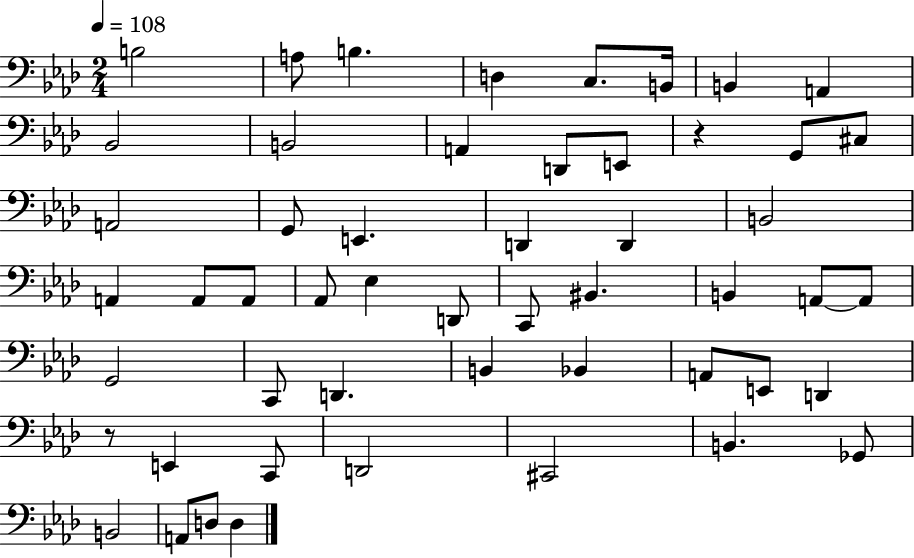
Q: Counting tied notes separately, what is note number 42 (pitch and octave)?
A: C2